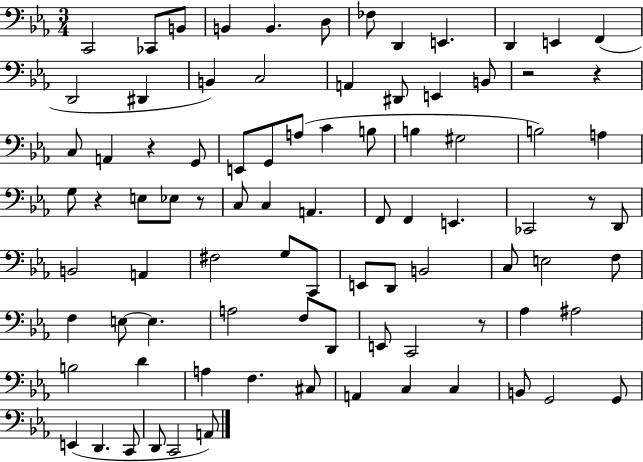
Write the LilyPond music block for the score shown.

{
  \clef bass
  \numericTimeSignature
  \time 3/4
  \key ees \major
  c,2 ces,8 b,8 | b,4 b,4. d8 | fes8 d,4 e,4. | d,4 e,4 f,4( | \break d,2 dis,4 | b,4) c2 | a,4 dis,8 e,4 b,8 | r2 r4 | \break c8 a,4 r4 g,8 | e,8 g,8 a8( c'4 b8 | b4 gis2 | b2) a4 | \break g8 r4 e8 ees8 r8 | c8 c4 a,4. | f,8 f,4 e,4. | ces,2 r8 d,8 | \break b,2 a,4 | fis2 g8 c,8 | e,8 d,8 b,2 | c8 e2 f8 | \break f4 e8~ e4. | a2 f8 d,8 | e,8 c,2 r8 | aes4 ais2 | \break b2 d'4 | a4 f4. cis8 | a,4 c4 c4 | b,8 g,2 g,8 | \break e,4( d,4. c,8 | d,8 c,2 a,8) | \bar "|."
}